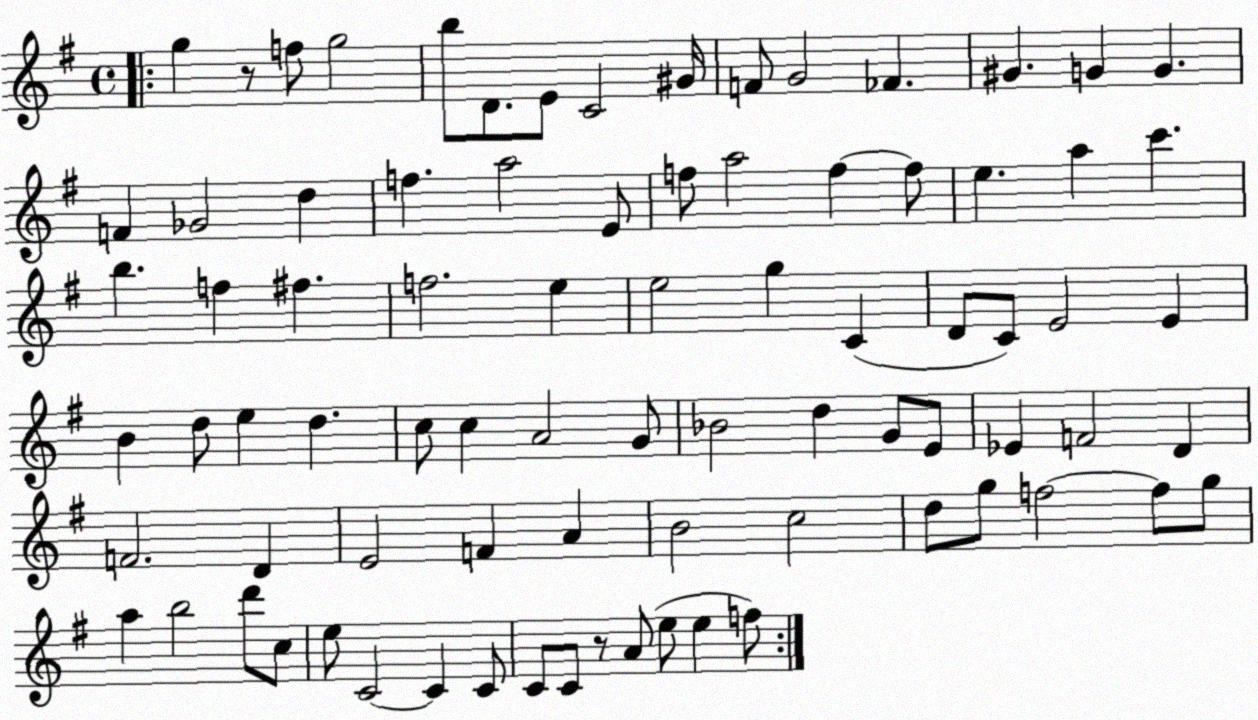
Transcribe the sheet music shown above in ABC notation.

X:1
T:
M:C
L:1/8
K:G
|: g2 z =f g4 | b D3/2 E C4 ^G/2 | =F G4 _F3 | ^G3 =G2 =G3 |
=F2 _G4 d2 | =f3 a4 E | =f a4 =f2- =f | e3 a2 c'3 |
b3 =f2 ^f3 | =f6 e2 | e4 g2 (C2 | D C) E4 E2 |
B2 d e2 d3 | c c2 A4 G | _B4 d2 G E | _E2 =F4 D2 |
=F6 D2 | E4 =F2 A2 | B4 c4 | d g =f4- =f g |
a2 b4 d' c | e C4- C2 C | C C z (A e e2 =f) :|